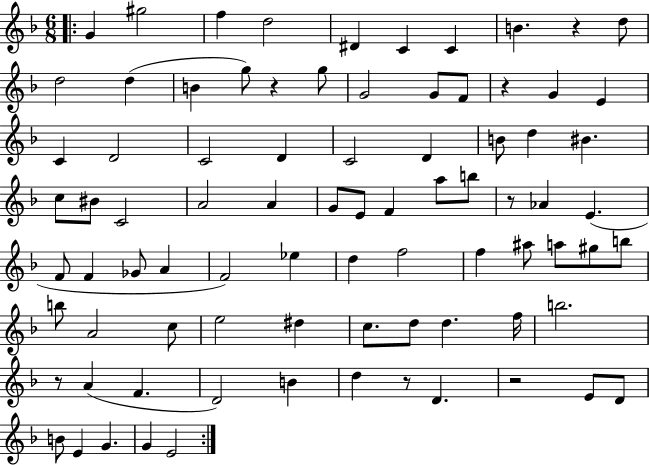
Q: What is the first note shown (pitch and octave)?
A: G4